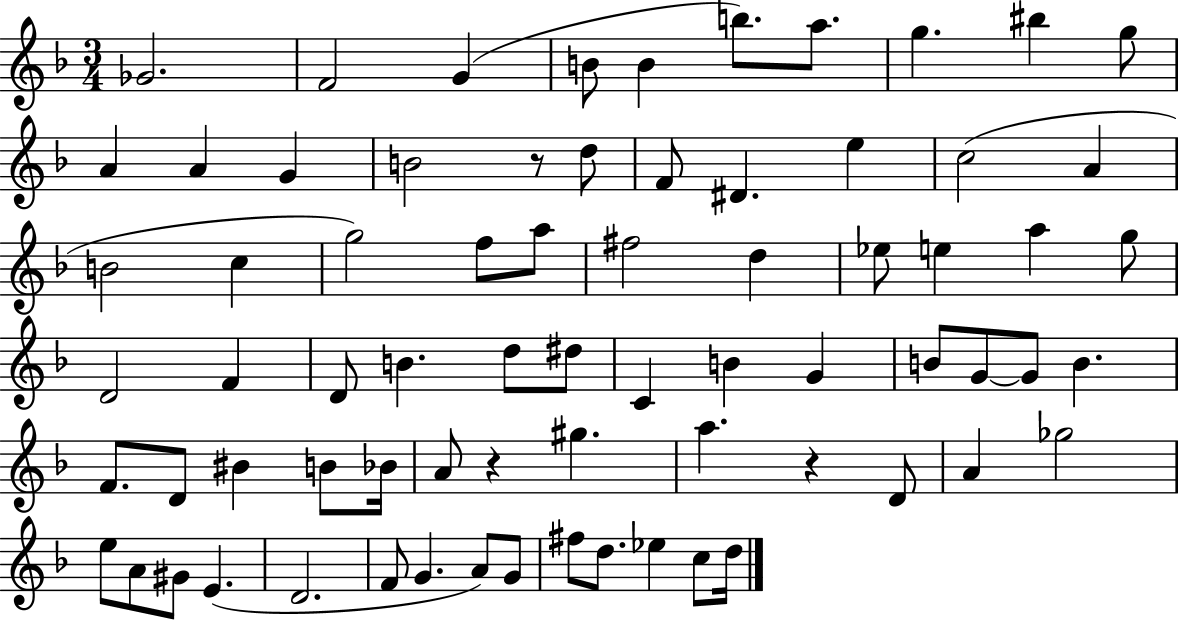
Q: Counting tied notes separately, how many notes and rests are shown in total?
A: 72